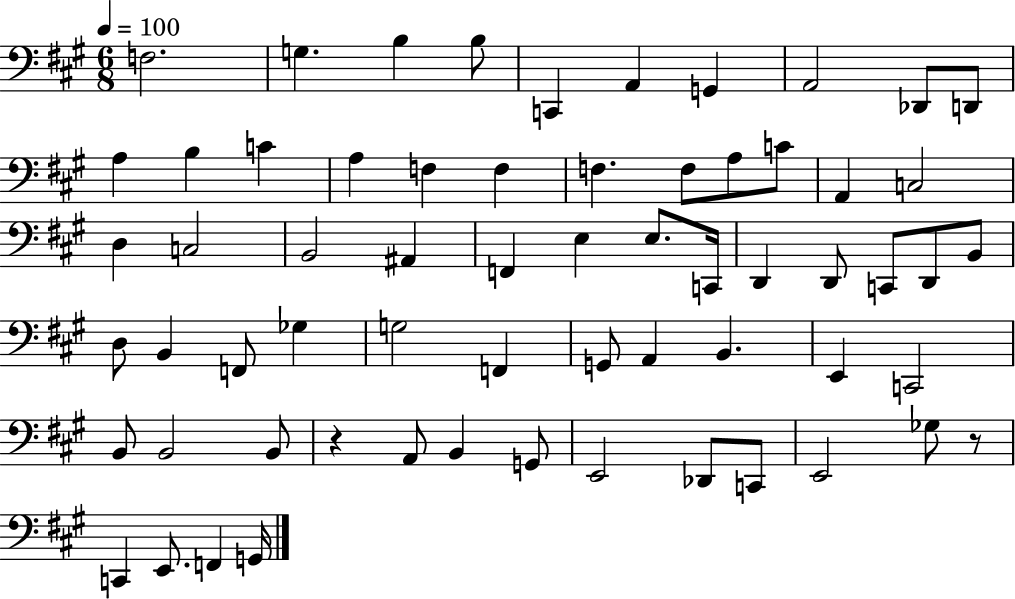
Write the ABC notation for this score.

X:1
T:
M:6/8
L:1/8
Q:1/4=100
K:A clef=bass
=F,6 | =G,3 B,2 B, | =C,,2 A,,2 =G,,2 | A,,4 _D,, =D,, |
A,2 B,2 =C2 | A,2 =F,2 =F,2 | =F,3 =F, A, =C | A,,2 =C,4 |
D,2 =C,4 | B,,4 ^A,,2 | =F,,2 E,2 E,3/2 =C,,/2 | D,,2 D,, =C,, D,, B,, |
D, B,,2 =F,, _G,2 | =G,4 =F,,2 | =G,, A,,2 B,,3 | E,,2 =C,,4 |
B,, B,,4 B,, | z2 A,, B,,2 =G,, | E,,4 _D,, =C,, | E,,4 _G, z |
=C,,2 E,,3/2 =F,,2 =G,,/2 |]